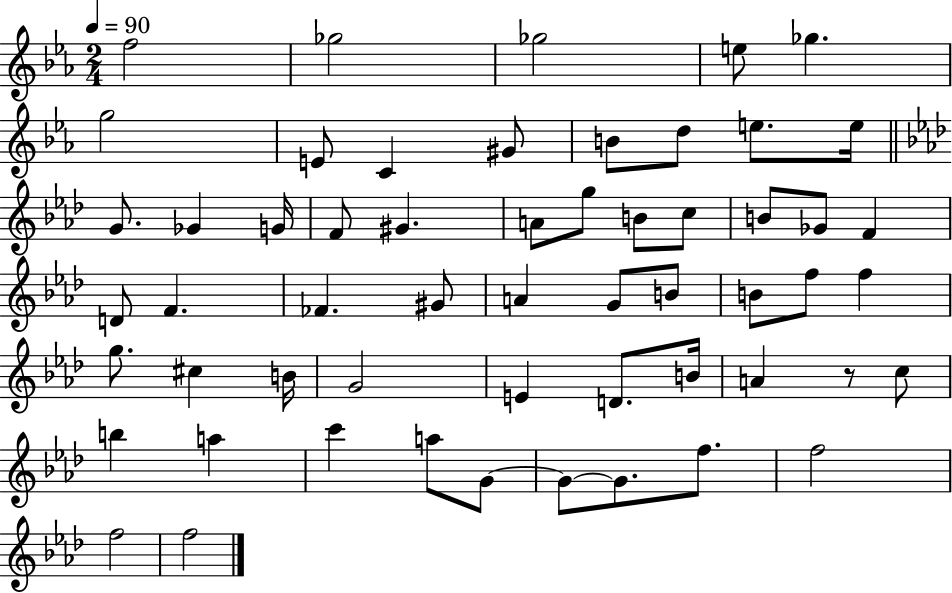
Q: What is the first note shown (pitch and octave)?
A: F5